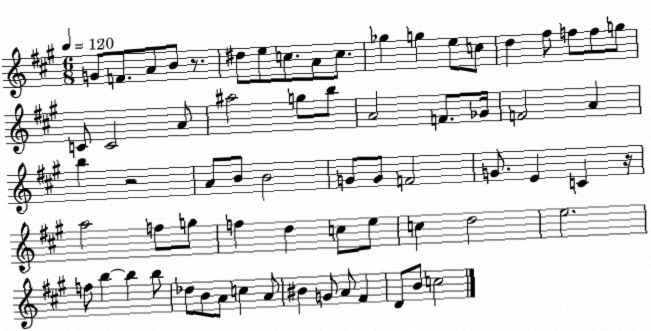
X:1
T:
M:6/8
L:1/8
Q:1/4=120
K:A
=G =F3/2 A B z3/2 | ^d e =c3/2 A =c3/2 | _g2 =g2 e =c | d2 f =f =f =g |
=C =C4 A | ^a4 =g b | A4 =F3/2 _G/2 | =F4 A2 |
b2 z4 | A B B4 | =G =G =F4 | =G3/2 E2 =C2 z/2 |
a4 =f =g | =f2 d2 =c e | =c2 d4 | e6 |
=f b2- b2 b | _d B A =c2 A | ^B2 =G A F2 | D B =c4 |]